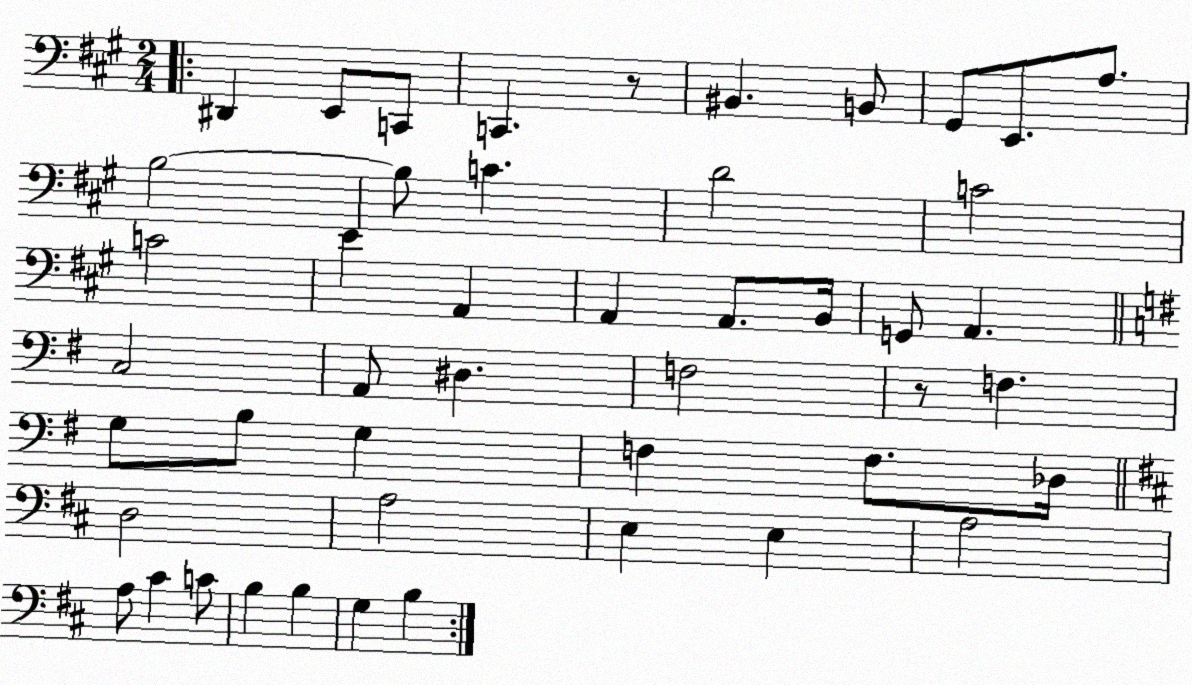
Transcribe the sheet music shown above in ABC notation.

X:1
T:
M:2/4
L:1/8
K:A clef=bass
|: ^D,,2 E,, =C,, | =C,,3 z | ^B,,3 =B,, | G,, E,,3/2 A,3/2 |
B,4- | B, =C3 | D4 | =C4 |
=C4 | E2 A,,2 | A,,2 A,,3/2 B,,/2 | =G,, A,,3 ||
K:Em clef=bass
C,4 | A,, ^D,3 | =F,4 | z =F,3 |
G, B, G,2 | =F,2 =F,3/2 _D,/2 ||
K:Bm clef=bass
D,4 | A,4 | E,2 E,2 | A,4 |
A, C2 =C | B,2 B,2 | G,2 B,2 :|